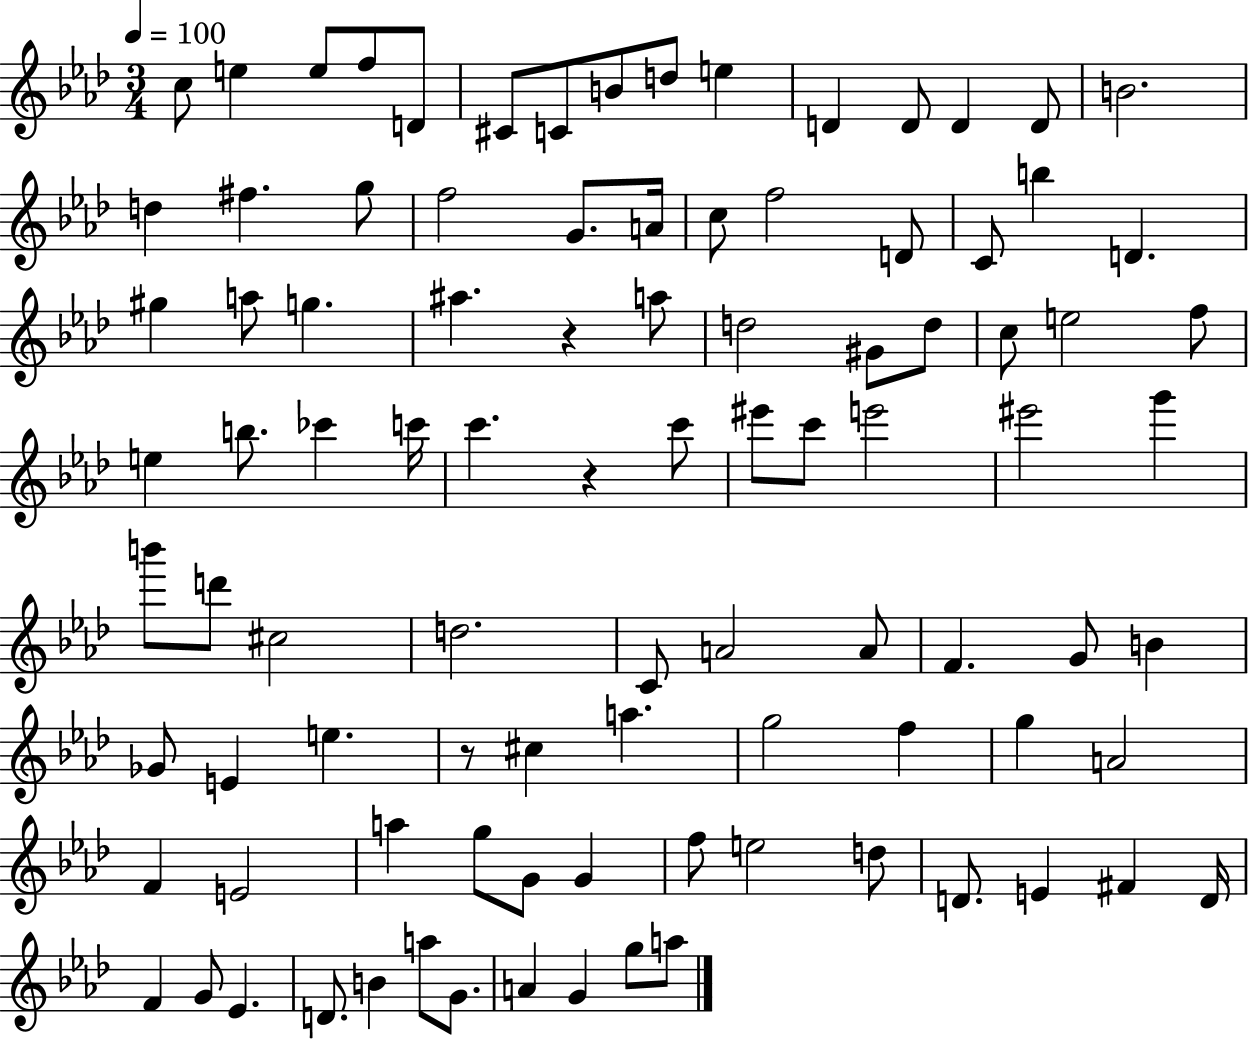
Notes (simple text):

C5/e E5/q E5/e F5/e D4/e C#4/e C4/e B4/e D5/e E5/q D4/q D4/e D4/q D4/e B4/h. D5/q F#5/q. G5/e F5/h G4/e. A4/s C5/e F5/h D4/e C4/e B5/q D4/q. G#5/q A5/e G5/q. A#5/q. R/q A5/e D5/h G#4/e D5/e C5/e E5/h F5/e E5/q B5/e. Cb6/q C6/s C6/q. R/q C6/e E#6/e C6/e E6/h E#6/h G6/q B6/e D6/e C#5/h D5/h. C4/e A4/h A4/e F4/q. G4/e B4/q Gb4/e E4/q E5/q. R/e C#5/q A5/q. G5/h F5/q G5/q A4/h F4/q E4/h A5/q G5/e G4/e G4/q F5/e E5/h D5/e D4/e. E4/q F#4/q D4/s F4/q G4/e Eb4/q. D4/e. B4/q A5/e G4/e. A4/q G4/q G5/e A5/e